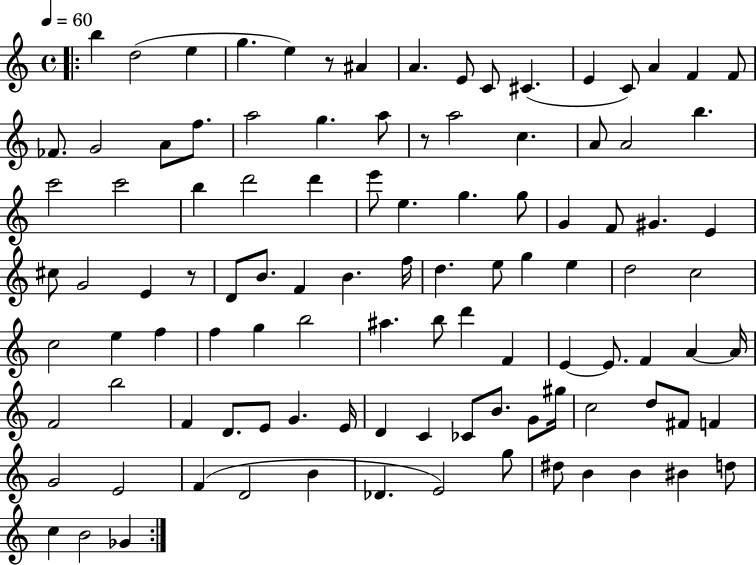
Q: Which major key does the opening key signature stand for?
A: C major